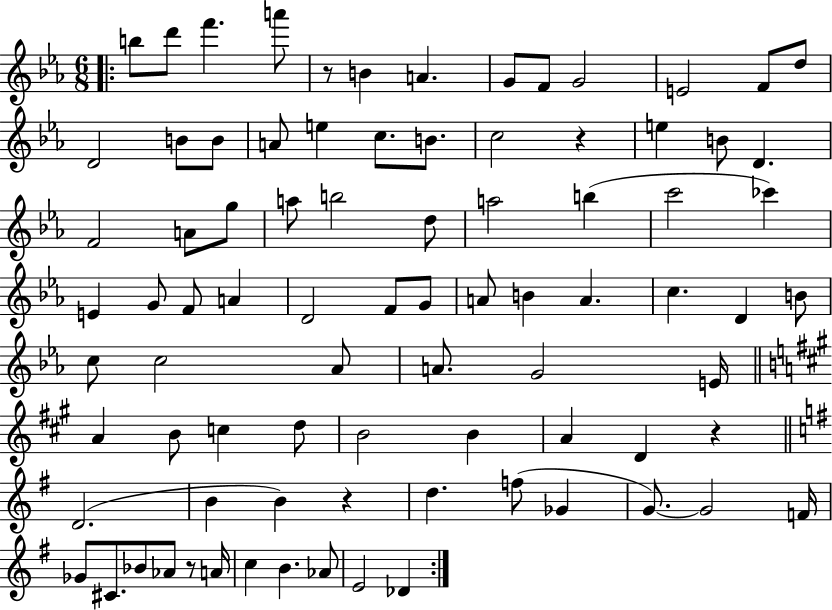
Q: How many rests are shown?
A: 5